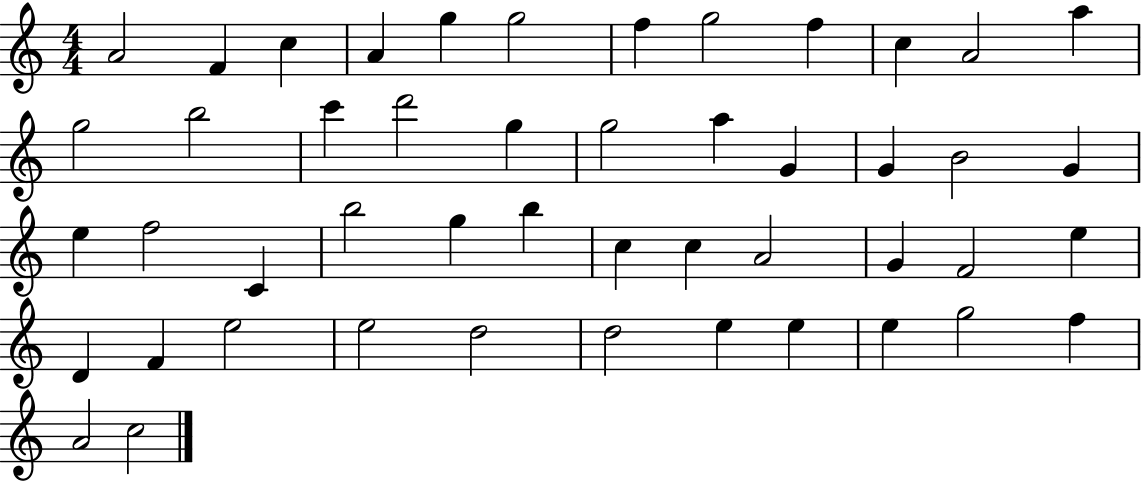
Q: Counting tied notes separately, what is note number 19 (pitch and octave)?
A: A5